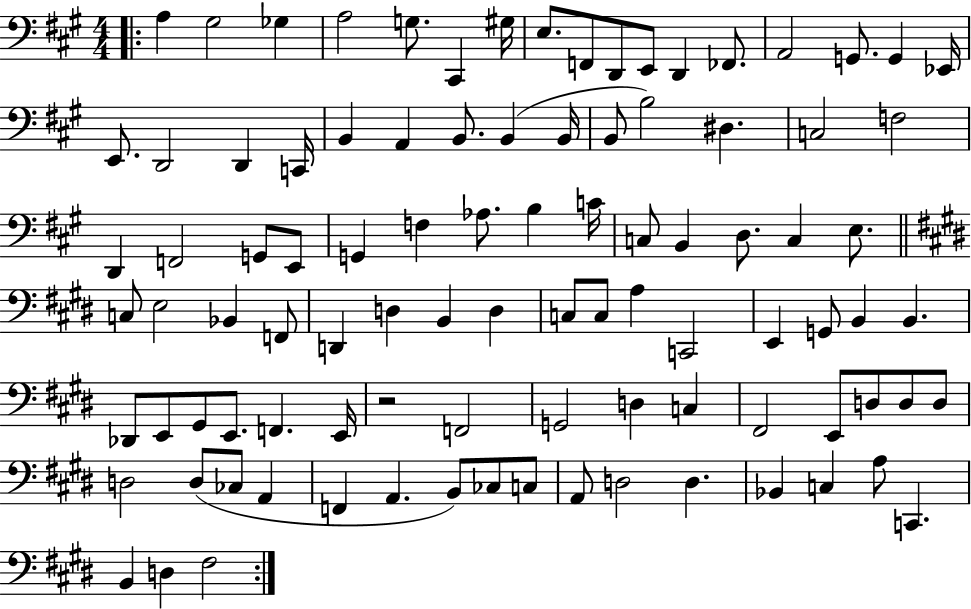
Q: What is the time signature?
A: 4/4